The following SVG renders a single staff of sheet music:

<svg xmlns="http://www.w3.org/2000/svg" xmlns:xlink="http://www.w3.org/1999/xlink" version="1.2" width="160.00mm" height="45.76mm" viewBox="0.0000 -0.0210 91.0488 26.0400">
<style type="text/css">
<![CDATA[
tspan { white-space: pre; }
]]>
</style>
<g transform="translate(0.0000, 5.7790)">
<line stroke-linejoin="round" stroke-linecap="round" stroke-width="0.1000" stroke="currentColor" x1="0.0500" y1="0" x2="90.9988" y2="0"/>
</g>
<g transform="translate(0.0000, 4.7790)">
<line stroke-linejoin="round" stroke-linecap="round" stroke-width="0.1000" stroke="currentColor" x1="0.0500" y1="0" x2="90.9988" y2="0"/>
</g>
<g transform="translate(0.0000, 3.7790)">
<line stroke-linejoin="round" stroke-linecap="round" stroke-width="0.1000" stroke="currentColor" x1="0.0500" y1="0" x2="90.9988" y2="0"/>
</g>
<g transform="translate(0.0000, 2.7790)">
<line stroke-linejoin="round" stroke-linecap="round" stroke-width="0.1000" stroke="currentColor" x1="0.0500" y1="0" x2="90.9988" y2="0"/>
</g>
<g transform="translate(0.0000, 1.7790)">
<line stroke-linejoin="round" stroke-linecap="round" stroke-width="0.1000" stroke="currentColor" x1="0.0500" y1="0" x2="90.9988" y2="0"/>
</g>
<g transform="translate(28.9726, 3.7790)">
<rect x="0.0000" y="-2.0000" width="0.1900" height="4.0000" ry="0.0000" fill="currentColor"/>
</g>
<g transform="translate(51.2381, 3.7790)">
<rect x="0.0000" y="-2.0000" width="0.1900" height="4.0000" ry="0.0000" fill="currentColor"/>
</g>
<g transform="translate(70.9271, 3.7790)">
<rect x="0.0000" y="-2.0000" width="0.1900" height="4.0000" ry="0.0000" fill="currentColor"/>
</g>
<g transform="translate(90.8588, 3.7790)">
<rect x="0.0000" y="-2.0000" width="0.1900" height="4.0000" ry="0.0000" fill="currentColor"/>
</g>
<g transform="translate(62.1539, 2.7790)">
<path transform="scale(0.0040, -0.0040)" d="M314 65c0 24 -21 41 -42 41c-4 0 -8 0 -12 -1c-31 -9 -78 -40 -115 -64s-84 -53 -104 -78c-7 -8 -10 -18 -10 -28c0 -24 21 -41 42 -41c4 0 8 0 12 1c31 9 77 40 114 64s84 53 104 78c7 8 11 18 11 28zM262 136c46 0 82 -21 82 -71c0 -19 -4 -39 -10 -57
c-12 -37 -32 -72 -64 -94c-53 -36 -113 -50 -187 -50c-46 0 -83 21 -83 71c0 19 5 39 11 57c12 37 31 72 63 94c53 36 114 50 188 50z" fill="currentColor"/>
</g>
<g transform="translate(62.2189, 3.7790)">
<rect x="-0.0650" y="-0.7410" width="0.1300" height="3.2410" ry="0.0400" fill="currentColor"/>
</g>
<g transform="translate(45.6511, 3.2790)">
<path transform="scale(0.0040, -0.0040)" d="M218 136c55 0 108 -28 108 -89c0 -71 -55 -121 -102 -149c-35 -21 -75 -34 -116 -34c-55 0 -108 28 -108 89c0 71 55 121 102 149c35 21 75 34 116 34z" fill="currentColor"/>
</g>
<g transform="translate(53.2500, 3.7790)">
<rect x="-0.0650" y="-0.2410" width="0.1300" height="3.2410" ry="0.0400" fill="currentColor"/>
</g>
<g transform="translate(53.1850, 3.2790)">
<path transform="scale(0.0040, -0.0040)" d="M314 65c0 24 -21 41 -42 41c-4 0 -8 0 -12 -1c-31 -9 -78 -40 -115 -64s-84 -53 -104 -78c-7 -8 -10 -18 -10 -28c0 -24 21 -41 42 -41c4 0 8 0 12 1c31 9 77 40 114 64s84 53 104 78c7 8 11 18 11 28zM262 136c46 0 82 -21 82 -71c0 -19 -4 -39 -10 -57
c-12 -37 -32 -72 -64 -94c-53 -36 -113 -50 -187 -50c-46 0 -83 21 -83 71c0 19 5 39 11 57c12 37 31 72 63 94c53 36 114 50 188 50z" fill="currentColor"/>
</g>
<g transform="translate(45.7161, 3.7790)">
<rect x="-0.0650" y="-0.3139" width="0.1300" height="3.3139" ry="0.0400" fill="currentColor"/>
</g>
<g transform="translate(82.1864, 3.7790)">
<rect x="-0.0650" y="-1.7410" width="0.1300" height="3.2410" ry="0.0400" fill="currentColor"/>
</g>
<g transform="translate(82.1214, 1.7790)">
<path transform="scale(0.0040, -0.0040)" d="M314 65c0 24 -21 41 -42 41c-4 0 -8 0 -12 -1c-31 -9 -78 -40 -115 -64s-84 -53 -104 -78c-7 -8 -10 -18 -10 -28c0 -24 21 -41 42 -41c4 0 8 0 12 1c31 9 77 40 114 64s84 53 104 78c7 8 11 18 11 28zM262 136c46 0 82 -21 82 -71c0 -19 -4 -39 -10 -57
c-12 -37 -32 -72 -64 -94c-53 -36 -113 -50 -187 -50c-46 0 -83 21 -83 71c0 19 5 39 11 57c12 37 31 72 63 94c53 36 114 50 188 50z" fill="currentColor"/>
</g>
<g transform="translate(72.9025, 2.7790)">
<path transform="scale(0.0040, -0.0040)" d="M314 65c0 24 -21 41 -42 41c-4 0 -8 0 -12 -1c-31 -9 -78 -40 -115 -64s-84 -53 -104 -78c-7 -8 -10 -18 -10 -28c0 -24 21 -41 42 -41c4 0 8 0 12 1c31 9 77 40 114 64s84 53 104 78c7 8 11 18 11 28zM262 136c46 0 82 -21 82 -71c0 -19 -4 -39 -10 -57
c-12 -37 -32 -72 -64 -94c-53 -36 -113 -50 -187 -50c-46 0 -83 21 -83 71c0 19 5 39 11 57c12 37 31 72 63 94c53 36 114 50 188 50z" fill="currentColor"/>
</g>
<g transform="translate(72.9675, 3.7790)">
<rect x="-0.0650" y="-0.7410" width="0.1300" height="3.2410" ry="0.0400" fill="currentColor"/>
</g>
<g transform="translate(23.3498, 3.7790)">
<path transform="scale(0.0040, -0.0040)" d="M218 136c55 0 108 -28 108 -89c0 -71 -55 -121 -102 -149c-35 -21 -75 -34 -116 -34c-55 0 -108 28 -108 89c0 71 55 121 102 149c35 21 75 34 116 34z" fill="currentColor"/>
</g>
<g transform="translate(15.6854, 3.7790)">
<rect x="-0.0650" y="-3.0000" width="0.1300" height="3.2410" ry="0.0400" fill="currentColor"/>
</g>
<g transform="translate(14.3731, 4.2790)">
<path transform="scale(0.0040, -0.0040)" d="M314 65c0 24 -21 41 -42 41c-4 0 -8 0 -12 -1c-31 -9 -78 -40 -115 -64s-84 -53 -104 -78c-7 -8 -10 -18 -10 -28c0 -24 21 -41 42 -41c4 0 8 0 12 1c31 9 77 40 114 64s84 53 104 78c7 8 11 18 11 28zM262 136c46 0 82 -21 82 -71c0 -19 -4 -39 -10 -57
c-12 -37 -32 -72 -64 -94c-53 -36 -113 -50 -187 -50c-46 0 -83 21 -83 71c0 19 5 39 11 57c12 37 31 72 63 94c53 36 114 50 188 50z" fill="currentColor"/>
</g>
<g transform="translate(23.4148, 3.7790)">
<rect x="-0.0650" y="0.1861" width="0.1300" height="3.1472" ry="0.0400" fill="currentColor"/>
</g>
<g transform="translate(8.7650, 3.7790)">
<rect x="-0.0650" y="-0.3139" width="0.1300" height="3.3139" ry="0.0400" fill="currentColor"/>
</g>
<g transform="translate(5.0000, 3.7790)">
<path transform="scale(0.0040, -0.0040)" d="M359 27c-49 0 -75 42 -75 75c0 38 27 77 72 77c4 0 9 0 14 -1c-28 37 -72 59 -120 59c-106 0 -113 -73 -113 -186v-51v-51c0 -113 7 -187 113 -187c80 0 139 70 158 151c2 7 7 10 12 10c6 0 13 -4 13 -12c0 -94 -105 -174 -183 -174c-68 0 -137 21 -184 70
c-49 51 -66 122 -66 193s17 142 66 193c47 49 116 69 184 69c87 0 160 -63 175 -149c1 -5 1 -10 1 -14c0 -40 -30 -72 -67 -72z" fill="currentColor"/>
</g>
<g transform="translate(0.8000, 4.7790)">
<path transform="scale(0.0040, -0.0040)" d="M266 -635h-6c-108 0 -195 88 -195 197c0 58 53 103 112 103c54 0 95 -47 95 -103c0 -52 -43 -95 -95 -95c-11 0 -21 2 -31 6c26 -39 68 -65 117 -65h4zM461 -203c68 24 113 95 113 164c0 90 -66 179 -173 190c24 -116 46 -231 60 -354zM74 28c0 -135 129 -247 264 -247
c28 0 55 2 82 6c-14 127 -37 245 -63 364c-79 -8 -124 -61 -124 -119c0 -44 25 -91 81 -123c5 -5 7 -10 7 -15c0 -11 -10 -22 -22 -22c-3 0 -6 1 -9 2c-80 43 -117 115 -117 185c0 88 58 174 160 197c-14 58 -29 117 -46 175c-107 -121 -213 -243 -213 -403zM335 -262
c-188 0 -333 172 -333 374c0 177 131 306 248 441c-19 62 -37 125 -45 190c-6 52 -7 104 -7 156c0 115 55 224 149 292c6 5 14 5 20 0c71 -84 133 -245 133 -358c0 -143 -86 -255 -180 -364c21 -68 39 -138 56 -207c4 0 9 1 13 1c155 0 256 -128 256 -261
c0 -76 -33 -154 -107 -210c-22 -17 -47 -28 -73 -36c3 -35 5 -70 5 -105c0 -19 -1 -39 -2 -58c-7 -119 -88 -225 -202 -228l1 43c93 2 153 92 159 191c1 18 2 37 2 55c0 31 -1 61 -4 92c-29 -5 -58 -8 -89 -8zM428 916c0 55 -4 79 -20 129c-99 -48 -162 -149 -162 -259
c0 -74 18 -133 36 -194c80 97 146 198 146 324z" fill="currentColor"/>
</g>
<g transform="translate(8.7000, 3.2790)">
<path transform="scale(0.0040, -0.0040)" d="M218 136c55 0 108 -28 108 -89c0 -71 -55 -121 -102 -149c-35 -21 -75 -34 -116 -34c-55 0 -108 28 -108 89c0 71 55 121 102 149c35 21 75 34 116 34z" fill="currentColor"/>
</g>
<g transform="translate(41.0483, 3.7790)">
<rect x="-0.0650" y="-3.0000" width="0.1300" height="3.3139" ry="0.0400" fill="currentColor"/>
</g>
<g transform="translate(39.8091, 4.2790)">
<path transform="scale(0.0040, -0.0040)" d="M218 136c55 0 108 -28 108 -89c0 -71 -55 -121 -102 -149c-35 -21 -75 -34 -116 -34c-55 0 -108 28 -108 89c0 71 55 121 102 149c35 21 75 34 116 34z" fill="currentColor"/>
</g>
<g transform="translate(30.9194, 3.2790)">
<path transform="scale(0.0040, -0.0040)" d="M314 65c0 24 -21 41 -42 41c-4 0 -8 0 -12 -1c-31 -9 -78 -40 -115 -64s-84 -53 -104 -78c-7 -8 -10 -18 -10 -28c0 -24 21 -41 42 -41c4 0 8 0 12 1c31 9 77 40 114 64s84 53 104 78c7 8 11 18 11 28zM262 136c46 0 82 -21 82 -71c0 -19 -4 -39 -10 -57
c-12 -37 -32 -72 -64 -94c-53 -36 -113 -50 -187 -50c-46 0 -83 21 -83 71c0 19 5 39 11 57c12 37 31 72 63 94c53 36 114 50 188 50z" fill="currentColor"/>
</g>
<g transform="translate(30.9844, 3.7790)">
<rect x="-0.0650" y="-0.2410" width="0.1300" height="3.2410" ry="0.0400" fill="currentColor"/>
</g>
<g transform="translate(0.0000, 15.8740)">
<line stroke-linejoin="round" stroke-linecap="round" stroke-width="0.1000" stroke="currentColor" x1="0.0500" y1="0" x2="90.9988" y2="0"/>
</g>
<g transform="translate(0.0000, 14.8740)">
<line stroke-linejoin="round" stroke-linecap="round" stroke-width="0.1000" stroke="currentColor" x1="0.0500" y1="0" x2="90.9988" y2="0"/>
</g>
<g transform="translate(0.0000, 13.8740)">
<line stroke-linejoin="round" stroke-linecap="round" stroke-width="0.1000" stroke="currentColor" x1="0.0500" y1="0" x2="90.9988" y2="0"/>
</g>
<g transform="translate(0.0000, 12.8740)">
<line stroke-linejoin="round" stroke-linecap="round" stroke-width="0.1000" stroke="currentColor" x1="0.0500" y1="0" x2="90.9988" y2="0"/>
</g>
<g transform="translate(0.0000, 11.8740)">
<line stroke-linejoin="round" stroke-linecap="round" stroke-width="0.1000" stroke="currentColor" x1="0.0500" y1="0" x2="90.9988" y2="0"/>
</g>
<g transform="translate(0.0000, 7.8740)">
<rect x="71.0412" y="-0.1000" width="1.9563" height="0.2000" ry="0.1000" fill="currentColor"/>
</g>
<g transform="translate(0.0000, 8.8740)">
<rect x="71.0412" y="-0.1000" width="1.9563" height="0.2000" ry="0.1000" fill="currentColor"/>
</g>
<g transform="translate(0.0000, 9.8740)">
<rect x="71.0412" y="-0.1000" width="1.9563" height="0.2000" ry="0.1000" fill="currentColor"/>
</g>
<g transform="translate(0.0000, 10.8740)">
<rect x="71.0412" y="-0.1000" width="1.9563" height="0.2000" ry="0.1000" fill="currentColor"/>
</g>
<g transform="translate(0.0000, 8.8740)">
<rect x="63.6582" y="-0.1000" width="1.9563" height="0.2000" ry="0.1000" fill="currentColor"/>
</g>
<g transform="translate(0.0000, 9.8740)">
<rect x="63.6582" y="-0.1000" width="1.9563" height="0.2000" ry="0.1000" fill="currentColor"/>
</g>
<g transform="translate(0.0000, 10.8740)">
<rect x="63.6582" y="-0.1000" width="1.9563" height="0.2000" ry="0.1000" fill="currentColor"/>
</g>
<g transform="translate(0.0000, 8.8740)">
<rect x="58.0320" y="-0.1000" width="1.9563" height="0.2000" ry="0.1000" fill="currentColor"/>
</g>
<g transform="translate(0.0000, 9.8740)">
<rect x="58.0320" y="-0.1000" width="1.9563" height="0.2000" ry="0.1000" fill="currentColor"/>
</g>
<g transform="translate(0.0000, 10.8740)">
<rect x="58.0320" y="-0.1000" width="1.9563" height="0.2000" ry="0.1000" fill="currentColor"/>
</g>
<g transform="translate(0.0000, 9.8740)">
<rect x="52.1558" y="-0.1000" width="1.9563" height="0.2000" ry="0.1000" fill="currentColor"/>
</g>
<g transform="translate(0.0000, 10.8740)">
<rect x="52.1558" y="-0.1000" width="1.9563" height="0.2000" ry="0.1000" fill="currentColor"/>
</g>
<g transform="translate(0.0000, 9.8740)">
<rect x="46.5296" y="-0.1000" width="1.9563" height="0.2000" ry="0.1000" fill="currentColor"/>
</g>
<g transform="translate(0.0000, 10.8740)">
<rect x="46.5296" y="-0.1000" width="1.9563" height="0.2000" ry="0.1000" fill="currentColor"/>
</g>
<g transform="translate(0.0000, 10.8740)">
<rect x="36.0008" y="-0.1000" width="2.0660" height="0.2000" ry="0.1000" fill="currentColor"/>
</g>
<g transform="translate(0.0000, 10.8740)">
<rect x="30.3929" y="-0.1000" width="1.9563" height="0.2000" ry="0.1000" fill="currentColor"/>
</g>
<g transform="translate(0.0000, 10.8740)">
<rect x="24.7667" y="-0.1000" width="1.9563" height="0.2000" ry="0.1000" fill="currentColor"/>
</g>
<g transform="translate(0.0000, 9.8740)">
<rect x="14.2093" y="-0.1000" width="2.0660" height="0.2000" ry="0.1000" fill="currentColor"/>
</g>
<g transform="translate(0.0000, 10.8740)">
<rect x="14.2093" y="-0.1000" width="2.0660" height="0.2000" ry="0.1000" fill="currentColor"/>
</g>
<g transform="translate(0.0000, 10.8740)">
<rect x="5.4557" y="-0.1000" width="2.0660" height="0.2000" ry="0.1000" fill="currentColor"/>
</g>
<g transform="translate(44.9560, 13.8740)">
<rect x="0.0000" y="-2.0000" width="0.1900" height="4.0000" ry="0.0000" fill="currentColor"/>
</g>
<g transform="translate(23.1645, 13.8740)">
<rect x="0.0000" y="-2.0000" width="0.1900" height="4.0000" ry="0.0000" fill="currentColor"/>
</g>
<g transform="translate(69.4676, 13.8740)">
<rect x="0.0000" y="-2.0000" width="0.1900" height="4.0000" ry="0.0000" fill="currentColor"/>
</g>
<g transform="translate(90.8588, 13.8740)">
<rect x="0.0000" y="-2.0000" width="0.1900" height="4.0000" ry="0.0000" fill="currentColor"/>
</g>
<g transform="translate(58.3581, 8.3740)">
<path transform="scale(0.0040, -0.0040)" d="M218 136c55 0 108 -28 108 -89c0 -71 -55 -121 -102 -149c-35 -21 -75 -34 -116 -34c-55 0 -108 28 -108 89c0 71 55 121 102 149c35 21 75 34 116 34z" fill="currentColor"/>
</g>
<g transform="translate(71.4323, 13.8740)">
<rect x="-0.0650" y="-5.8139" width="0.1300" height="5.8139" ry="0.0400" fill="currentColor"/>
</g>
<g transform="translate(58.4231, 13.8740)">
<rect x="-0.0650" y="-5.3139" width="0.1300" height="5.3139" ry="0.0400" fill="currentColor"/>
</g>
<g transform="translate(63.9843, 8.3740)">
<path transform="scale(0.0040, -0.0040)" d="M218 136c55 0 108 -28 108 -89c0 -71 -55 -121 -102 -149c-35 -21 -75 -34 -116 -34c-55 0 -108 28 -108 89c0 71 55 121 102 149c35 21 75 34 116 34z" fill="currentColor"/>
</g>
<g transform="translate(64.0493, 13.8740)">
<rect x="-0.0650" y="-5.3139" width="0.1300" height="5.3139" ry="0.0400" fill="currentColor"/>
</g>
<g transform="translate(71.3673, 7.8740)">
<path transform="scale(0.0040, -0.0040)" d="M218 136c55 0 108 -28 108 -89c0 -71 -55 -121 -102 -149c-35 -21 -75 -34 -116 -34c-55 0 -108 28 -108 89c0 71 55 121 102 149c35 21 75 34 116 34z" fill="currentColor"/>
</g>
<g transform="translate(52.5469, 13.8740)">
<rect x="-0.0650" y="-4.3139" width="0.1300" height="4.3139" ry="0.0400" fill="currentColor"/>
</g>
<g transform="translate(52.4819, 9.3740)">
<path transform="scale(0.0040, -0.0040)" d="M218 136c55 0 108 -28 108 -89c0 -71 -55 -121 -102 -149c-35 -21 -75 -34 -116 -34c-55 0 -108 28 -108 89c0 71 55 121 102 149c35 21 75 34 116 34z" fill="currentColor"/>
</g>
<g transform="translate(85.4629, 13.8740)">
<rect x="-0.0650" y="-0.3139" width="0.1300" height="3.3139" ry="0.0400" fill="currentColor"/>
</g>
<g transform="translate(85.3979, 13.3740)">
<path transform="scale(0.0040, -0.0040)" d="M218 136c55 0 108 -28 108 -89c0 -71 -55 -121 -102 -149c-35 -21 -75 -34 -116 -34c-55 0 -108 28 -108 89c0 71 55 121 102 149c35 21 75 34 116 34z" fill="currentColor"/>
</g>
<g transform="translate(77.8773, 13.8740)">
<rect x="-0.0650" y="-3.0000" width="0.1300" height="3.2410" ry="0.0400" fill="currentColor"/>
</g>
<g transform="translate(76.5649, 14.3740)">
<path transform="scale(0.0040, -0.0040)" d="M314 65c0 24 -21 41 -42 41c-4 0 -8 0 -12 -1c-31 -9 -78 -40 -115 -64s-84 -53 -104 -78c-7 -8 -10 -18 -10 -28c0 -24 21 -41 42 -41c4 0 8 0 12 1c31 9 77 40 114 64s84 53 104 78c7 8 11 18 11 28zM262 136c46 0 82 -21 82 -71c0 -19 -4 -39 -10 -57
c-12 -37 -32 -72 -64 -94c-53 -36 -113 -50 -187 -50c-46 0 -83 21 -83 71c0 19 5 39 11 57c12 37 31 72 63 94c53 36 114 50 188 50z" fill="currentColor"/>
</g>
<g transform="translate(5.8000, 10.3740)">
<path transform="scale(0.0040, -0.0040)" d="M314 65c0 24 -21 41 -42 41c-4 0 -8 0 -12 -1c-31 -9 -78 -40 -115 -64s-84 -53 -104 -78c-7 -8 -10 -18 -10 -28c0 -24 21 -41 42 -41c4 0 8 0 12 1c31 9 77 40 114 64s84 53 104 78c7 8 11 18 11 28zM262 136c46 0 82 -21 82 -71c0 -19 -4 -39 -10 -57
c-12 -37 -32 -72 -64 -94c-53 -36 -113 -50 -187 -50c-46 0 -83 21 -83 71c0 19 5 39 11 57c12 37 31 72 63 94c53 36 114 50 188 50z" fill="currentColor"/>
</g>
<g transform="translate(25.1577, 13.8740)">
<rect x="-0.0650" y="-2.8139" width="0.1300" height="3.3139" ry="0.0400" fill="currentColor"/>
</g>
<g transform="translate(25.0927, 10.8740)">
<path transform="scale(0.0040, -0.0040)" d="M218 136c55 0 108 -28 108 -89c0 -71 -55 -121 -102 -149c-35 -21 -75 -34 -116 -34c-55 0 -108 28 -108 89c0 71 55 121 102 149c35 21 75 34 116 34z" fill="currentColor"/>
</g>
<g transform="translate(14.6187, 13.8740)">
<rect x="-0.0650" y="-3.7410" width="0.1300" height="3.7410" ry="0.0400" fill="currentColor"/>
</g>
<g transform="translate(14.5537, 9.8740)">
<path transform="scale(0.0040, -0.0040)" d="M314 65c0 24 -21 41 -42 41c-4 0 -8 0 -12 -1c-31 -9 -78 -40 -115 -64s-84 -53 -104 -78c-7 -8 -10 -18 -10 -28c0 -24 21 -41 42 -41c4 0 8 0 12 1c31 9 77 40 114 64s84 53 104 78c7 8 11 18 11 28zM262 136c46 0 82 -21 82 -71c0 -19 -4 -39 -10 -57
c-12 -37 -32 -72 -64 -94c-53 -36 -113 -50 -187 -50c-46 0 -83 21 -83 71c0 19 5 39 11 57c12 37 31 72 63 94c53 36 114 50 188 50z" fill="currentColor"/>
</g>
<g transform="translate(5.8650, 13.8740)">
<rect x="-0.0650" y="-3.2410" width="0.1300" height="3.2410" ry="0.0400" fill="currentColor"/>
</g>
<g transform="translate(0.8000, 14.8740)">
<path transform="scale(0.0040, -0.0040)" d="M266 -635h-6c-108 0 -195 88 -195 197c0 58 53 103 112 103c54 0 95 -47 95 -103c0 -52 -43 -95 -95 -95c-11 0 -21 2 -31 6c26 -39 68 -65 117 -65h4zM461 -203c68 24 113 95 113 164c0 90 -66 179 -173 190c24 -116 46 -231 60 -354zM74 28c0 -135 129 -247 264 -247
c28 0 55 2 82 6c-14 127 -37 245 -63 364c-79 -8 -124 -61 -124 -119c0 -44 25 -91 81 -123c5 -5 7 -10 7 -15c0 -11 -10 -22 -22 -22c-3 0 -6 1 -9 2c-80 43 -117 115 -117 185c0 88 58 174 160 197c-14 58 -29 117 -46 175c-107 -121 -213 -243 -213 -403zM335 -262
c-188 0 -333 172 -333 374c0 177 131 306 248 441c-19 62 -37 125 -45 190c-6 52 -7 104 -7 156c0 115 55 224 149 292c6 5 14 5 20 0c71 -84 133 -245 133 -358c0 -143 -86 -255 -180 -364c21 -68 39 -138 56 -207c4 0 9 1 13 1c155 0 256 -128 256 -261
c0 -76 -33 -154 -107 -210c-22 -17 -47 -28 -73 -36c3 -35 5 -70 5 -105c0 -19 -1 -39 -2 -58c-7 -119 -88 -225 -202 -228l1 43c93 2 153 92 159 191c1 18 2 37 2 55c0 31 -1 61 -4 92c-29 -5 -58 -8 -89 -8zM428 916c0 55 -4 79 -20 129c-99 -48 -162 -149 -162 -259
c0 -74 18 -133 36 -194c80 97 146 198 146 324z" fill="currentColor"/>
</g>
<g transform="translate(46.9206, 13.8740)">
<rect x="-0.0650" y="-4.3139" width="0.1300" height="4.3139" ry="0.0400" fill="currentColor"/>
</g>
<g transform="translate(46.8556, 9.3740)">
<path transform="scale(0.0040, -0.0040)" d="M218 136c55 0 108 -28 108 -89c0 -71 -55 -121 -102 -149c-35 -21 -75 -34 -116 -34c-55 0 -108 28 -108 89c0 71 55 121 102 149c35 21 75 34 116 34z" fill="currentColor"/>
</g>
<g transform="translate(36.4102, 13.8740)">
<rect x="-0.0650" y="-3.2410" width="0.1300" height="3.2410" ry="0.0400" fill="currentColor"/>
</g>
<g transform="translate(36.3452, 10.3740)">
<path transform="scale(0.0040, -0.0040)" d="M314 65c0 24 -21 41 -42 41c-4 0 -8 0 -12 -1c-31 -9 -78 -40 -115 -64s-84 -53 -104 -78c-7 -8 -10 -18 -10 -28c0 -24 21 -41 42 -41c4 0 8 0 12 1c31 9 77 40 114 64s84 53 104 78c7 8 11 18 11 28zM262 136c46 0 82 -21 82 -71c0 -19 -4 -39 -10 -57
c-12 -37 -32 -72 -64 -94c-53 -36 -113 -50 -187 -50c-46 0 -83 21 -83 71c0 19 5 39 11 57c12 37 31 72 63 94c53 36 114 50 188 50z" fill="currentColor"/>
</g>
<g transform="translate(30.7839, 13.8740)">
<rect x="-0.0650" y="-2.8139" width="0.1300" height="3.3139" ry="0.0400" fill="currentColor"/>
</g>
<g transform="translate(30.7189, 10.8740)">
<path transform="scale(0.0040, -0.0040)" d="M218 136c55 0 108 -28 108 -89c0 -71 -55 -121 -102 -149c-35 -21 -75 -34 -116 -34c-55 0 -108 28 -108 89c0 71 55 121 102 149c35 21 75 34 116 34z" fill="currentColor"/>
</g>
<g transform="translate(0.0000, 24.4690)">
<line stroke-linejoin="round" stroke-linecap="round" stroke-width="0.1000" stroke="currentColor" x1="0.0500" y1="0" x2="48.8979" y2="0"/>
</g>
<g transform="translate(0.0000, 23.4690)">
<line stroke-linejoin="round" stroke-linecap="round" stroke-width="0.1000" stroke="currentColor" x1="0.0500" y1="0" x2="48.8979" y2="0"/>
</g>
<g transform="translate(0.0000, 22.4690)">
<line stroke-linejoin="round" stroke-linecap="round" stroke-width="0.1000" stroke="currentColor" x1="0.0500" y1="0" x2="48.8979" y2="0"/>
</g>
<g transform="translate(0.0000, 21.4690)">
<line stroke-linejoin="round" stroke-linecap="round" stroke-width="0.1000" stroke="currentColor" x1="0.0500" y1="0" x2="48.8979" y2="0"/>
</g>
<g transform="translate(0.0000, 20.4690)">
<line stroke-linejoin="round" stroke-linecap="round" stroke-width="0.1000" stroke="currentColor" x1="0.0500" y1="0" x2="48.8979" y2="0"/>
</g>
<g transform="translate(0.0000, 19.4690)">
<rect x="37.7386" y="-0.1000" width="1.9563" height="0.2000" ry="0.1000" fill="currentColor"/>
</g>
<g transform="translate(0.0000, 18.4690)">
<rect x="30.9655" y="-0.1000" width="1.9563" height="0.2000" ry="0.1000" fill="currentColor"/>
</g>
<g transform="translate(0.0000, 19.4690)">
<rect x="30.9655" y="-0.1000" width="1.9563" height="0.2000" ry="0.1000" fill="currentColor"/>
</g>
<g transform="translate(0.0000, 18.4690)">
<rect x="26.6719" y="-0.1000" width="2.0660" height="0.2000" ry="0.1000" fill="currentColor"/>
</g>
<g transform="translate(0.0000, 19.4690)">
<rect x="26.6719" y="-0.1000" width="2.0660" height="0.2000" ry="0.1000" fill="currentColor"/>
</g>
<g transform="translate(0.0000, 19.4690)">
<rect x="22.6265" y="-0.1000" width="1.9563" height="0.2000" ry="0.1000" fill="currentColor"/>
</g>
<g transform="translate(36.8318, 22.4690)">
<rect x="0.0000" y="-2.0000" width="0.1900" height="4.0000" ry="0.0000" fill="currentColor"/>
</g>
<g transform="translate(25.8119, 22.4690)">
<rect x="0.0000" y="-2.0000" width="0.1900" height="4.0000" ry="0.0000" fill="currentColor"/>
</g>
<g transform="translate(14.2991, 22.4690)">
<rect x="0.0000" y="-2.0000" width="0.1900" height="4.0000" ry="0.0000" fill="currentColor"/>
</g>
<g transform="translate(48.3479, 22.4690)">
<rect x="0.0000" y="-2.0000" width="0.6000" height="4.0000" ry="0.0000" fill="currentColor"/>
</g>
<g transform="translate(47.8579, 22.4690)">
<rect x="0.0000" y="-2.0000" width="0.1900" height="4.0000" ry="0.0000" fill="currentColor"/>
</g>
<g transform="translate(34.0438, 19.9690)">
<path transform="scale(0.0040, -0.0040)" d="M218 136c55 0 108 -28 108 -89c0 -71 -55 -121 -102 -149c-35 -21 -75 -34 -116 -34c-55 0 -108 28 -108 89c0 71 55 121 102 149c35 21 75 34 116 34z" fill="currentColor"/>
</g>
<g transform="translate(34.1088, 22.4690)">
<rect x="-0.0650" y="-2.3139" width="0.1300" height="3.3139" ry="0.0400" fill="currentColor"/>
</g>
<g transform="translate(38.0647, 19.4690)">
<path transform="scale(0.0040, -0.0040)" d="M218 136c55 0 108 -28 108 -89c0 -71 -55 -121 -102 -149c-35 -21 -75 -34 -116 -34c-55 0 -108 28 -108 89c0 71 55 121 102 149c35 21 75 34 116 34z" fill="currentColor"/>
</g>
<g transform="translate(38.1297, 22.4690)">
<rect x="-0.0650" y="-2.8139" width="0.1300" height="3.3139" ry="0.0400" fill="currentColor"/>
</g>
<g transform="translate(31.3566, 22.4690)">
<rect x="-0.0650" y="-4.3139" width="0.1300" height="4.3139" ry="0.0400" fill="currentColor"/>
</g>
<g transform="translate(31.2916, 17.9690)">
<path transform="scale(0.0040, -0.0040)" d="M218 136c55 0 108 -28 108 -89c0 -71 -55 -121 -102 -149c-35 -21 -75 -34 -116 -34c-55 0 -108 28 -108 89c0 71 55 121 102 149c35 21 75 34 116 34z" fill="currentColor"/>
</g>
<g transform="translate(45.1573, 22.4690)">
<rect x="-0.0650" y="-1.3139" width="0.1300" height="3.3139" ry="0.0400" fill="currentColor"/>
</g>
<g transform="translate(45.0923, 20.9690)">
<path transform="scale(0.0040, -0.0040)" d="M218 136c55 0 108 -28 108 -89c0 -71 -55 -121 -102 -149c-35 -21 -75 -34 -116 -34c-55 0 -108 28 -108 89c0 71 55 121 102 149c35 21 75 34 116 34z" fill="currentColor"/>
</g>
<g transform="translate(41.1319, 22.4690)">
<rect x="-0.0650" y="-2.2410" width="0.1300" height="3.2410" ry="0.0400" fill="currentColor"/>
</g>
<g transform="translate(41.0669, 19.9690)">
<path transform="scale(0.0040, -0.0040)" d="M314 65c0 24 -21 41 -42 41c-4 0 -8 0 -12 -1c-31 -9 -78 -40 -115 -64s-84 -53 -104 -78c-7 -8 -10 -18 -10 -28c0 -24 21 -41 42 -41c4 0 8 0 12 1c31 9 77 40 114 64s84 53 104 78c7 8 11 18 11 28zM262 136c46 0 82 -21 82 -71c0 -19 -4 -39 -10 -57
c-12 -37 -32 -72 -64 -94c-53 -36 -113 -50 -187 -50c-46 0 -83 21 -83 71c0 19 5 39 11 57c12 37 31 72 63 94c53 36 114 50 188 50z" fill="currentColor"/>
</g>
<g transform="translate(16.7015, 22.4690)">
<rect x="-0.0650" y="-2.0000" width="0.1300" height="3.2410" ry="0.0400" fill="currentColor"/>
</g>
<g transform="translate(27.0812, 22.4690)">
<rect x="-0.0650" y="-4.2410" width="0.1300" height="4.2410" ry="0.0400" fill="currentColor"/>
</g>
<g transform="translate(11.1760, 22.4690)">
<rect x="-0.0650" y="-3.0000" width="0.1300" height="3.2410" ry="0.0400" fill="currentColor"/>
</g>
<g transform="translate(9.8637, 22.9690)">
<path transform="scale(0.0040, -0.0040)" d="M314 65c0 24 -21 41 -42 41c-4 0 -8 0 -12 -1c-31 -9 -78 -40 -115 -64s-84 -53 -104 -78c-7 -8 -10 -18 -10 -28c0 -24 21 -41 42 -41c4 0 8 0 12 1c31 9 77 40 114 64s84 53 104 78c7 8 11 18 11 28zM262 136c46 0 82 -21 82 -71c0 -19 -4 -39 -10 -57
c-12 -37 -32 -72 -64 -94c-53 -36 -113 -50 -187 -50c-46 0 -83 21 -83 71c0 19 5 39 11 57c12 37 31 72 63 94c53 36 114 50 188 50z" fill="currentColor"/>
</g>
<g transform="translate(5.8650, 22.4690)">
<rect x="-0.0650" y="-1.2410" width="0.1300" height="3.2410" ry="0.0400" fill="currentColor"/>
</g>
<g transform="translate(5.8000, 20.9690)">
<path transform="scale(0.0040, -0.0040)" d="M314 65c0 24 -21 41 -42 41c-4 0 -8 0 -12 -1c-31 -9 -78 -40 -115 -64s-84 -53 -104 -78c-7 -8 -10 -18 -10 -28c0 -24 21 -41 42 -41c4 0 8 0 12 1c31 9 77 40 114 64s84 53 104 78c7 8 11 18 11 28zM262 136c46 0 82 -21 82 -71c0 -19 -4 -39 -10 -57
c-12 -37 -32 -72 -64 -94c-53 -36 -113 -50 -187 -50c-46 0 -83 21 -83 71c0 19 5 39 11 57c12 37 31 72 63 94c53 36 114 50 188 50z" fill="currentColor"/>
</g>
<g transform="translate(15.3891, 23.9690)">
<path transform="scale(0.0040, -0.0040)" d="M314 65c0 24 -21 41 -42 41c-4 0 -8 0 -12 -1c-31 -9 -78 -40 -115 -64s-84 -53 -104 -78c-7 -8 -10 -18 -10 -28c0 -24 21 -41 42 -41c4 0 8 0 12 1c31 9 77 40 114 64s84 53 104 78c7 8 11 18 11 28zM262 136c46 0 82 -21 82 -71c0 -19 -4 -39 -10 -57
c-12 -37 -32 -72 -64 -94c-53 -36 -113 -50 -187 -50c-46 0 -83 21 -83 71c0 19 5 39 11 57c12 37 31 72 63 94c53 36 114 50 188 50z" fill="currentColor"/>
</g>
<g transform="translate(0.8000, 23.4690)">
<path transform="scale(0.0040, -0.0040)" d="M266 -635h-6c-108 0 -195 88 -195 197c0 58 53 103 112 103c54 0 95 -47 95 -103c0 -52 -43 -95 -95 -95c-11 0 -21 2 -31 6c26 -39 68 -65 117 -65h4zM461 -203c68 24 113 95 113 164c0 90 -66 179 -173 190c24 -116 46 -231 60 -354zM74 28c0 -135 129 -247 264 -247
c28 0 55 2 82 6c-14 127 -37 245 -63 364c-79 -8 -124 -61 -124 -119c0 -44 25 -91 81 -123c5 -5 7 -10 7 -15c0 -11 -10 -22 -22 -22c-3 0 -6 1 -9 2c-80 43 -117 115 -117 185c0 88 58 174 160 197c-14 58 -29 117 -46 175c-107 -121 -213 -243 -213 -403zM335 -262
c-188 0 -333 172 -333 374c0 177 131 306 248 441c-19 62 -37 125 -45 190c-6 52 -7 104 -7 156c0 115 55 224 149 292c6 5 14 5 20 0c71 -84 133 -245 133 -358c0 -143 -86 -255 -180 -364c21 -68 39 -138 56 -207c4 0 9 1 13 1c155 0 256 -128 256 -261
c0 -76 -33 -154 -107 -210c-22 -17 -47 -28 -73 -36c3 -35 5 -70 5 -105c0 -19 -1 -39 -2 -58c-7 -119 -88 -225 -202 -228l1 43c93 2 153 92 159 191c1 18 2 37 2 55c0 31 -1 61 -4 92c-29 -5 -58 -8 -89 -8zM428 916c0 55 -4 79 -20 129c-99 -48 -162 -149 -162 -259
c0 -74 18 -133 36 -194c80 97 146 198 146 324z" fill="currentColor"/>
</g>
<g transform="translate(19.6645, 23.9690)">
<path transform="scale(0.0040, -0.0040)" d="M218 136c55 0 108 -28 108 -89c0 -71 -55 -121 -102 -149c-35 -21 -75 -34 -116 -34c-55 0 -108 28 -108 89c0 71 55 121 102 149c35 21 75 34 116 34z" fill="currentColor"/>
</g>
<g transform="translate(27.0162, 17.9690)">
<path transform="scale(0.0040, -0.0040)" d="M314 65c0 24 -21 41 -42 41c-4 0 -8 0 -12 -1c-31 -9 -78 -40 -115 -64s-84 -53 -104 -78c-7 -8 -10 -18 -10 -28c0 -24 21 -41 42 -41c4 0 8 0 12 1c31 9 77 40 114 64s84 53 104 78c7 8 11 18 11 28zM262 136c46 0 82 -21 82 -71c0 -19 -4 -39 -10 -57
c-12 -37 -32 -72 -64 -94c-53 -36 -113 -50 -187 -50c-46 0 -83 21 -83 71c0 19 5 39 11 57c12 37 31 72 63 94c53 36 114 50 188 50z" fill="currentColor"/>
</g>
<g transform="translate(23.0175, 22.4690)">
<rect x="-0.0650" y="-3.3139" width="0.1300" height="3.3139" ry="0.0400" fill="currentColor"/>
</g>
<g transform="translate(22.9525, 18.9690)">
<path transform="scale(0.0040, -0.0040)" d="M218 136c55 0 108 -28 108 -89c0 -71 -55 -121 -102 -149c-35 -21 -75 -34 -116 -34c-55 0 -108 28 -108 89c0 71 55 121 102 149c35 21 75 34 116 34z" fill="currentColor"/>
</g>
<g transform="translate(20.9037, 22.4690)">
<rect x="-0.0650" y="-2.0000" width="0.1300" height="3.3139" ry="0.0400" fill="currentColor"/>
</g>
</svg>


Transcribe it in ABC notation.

X:1
T:
M:C
L:1/8
K:C
c2 A4 B2 | c4 A2 c2 | c4 d4 | d4 f4 |
b4 c'4 | a2 a2 b4 | d'2 d'2 f'2 f'2 | g'2 A4 c2 |
e4 A4 | F4 F2 b2 | d'4 d'2 g2 | a2 g4 e2 |]